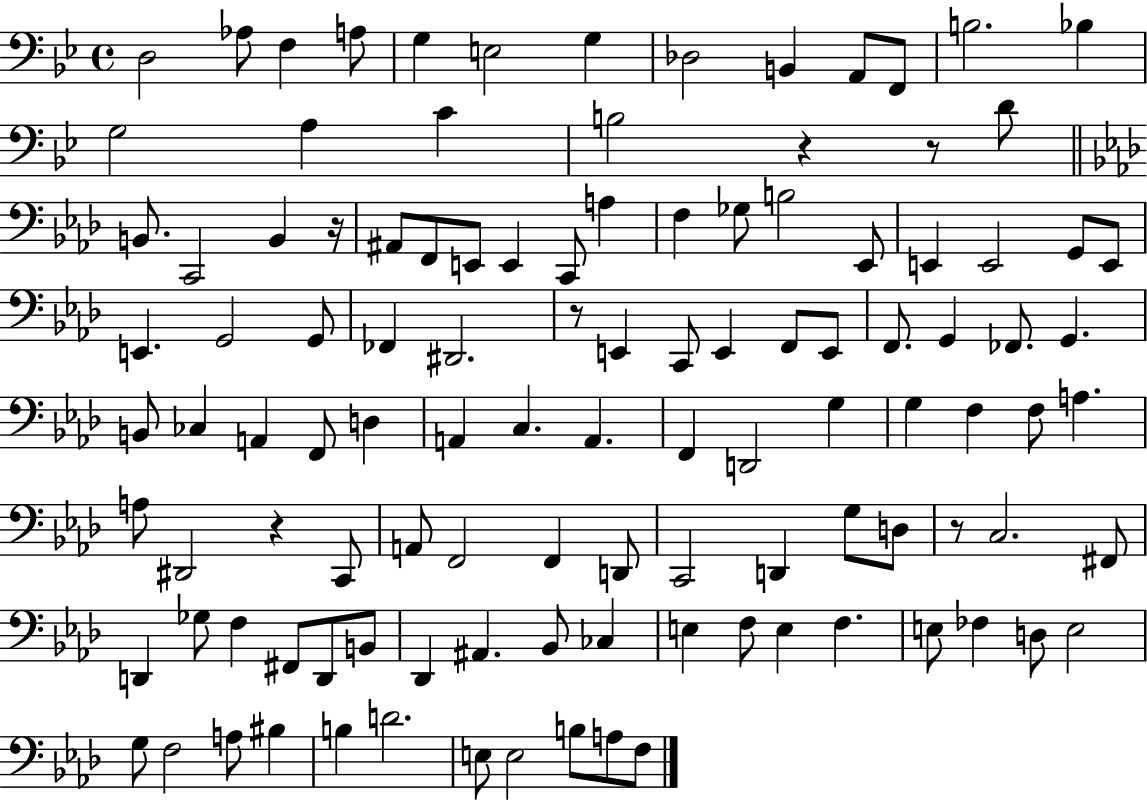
D3/h Ab3/e F3/q A3/e G3/q E3/h G3/q Db3/h B2/q A2/e F2/e B3/h. Bb3/q G3/h A3/q C4/q B3/h R/q R/e D4/e B2/e. C2/h B2/q R/s A#2/e F2/e E2/e E2/q C2/e A3/q F3/q Gb3/e B3/h Eb2/e E2/q E2/h G2/e E2/e E2/q. G2/h G2/e Fb2/q D#2/h. R/e E2/q C2/e E2/q F2/e E2/e F2/e. G2/q Fb2/e. G2/q. B2/e Cb3/q A2/q F2/e D3/q A2/q C3/q. A2/q. F2/q D2/h G3/q G3/q F3/q F3/e A3/q. A3/e D#2/h R/q C2/e A2/e F2/h F2/q D2/e C2/h D2/q G3/e D3/e R/e C3/h. F#2/e D2/q Gb3/e F3/q F#2/e D2/e B2/e Db2/q A#2/q. Bb2/e Cb3/q E3/q F3/e E3/q F3/q. E3/e Fb3/q D3/e E3/h G3/e F3/h A3/e B#3/q B3/q D4/h. E3/e E3/h B3/e A3/e F3/e